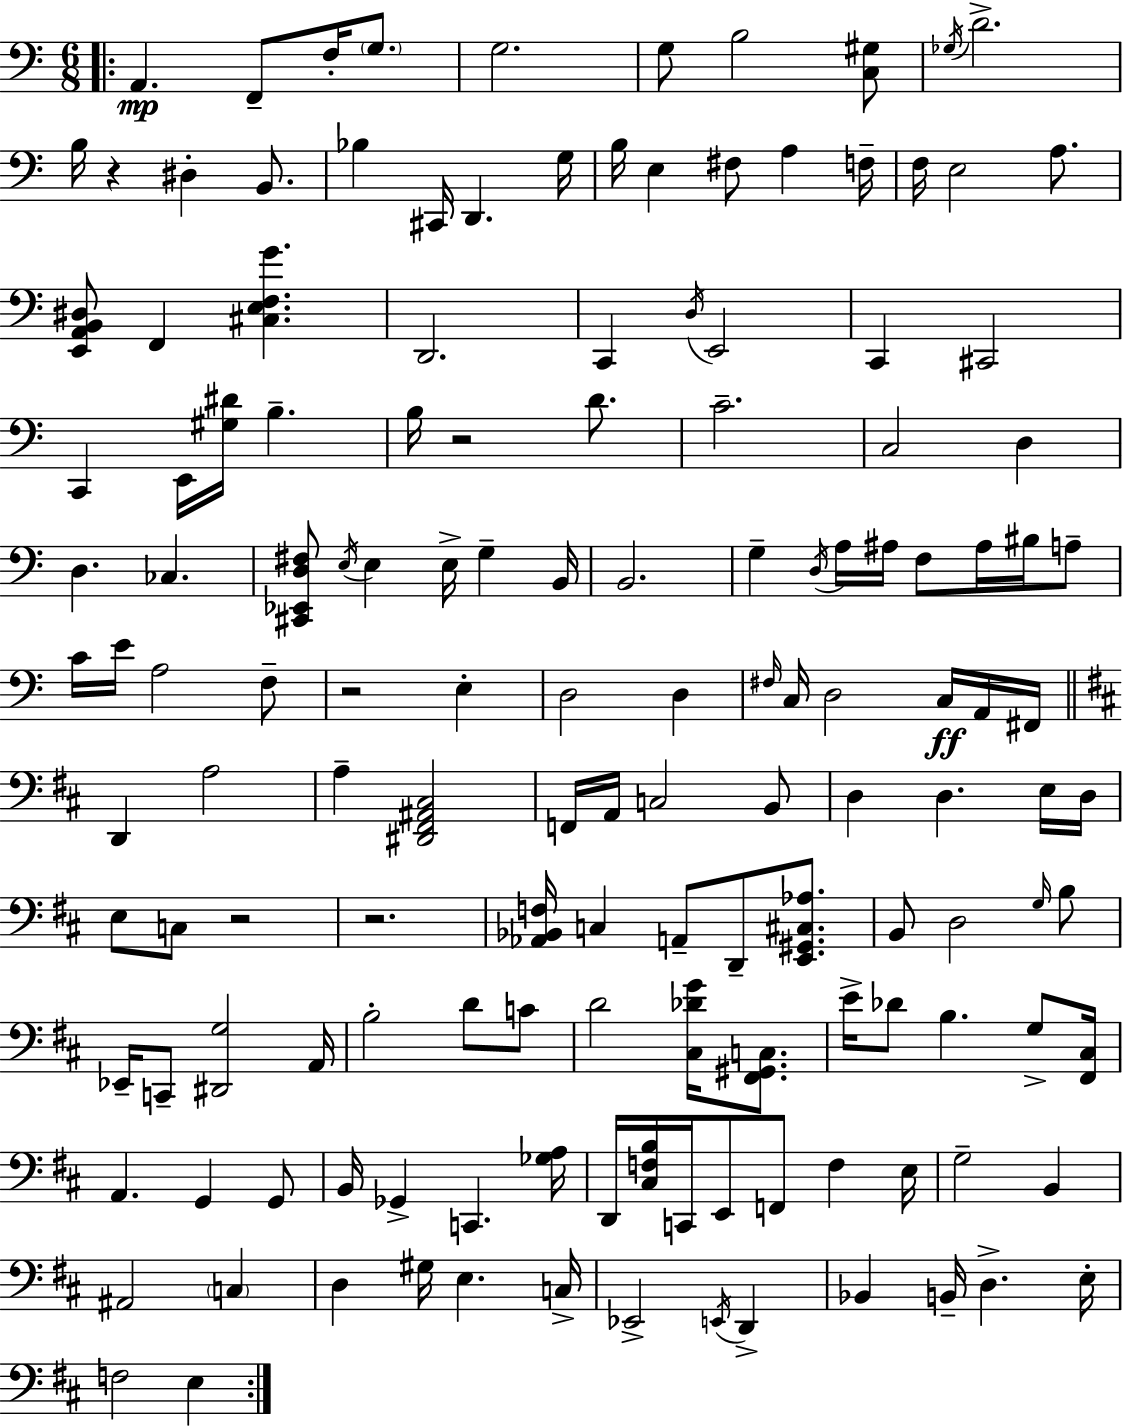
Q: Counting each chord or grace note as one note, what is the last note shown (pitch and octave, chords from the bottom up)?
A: E3